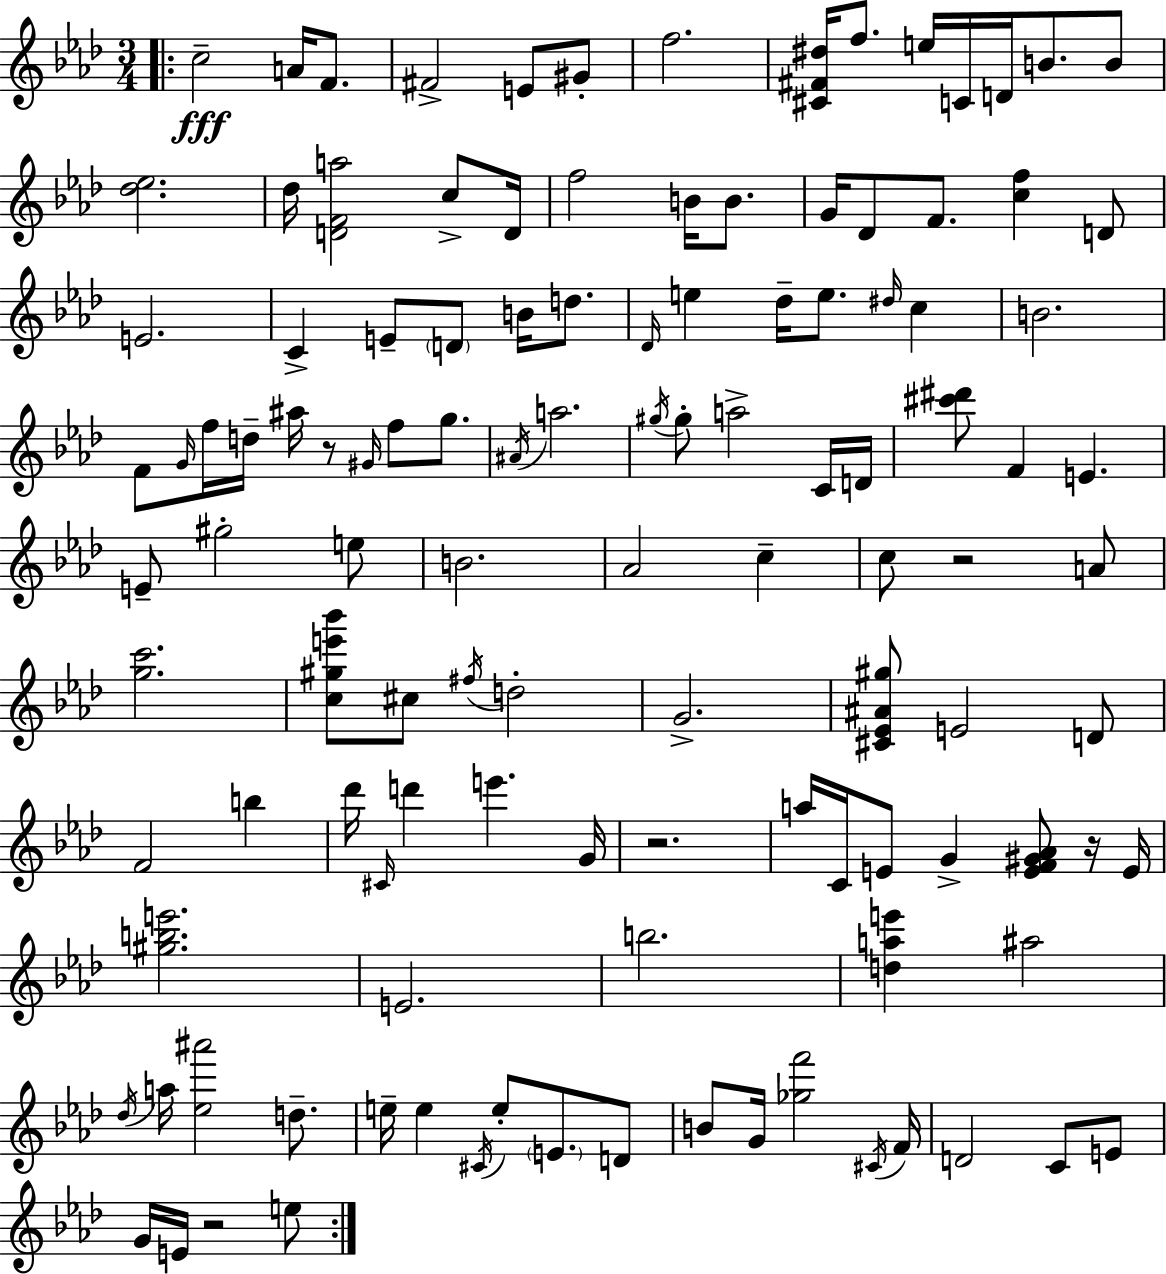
X:1
T:
M:3/4
L:1/8
K:Ab
|: !fff!!tenuto!c4 =A/2 F3/2 | !accent!^F4 =E .^G | f6 | [^C^F^d]/2 =f3/2 =e/2 =C/2 =D/2 =B3/2 =B |
[de]6 | d/2 [=DF=a]4 !accent!c =D/2 | f4 =B/2 =B3/2 | G/2 D F3/2 [cf]2 =D |
=E6 | !accent!C2 !tenuto!=E =D =B/2 =d3/2 | {D/2} =e2 !tenuto!d/2 =e3/2 {^d/2} c2 | =B6 |
F {G/2} f/2 !tenuto!=d/2 ^a/2 z {^G/2} f =g3/2 | {/^A/2} =a6 | {/^g/2} .^g !accent!=a4 C/2 =D/2 | [^c'^d'] F2 =E3 |
!tenuto!=E .^g4 =e | =B6 | A4 !tenuto!c2 | c z4 =A |
[gc']6 | [c^g=e'b'] ^c {/^f/2} .=d4 | !accent!G6 | [^CE^A^g] =E4 =D |
F4 =b2 | d'/2 {^C/2} =d'2 =e'3 G/2 | z6 | =a/2 C/2 =E !accent!G2 [=EF^G_A] z/2 =E/2 |
[^g=b=e']6 | =E6 | =b6 | [=d=a=e']2 ^a4 |
{/d/2} =a/2 [e^a']4 !tenuto!=d3/2 | !tenuto!=e/2 =e2 {/^C/2} .=e =E3/2 =D | =B G/2 [_gf']4 {/^C/2} F/2 | =D4 C =E |
G/2 =E/2 z4 =e :|